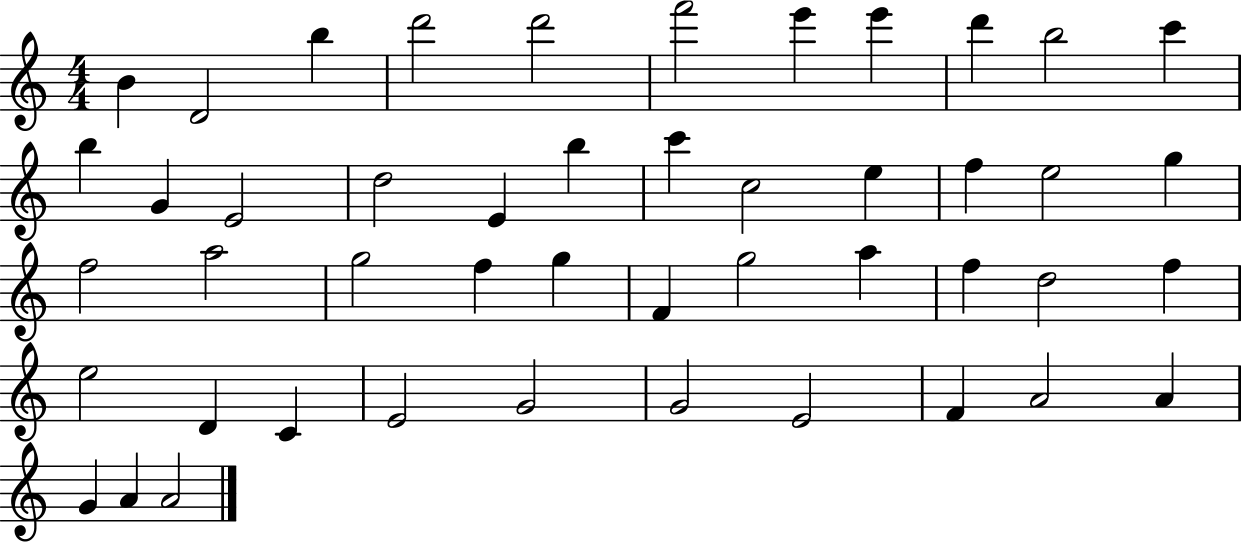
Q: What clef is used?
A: treble